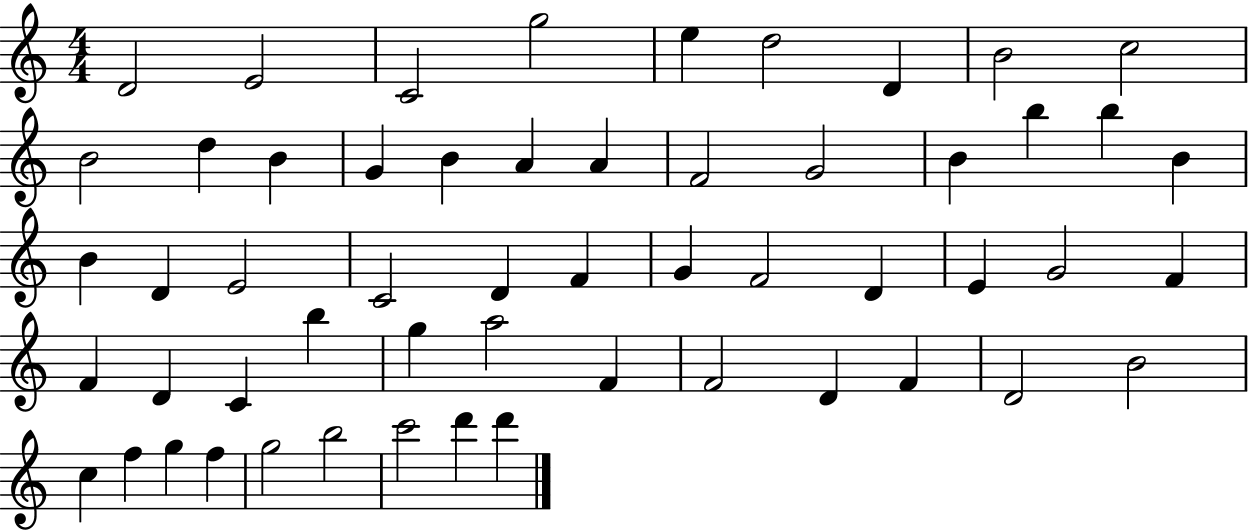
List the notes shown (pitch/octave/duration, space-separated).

D4/h E4/h C4/h G5/h E5/q D5/h D4/q B4/h C5/h B4/h D5/q B4/q G4/q B4/q A4/q A4/q F4/h G4/h B4/q B5/q B5/q B4/q B4/q D4/q E4/h C4/h D4/q F4/q G4/q F4/h D4/q E4/q G4/h F4/q F4/q D4/q C4/q B5/q G5/q A5/h F4/q F4/h D4/q F4/q D4/h B4/h C5/q F5/q G5/q F5/q G5/h B5/h C6/h D6/q D6/q